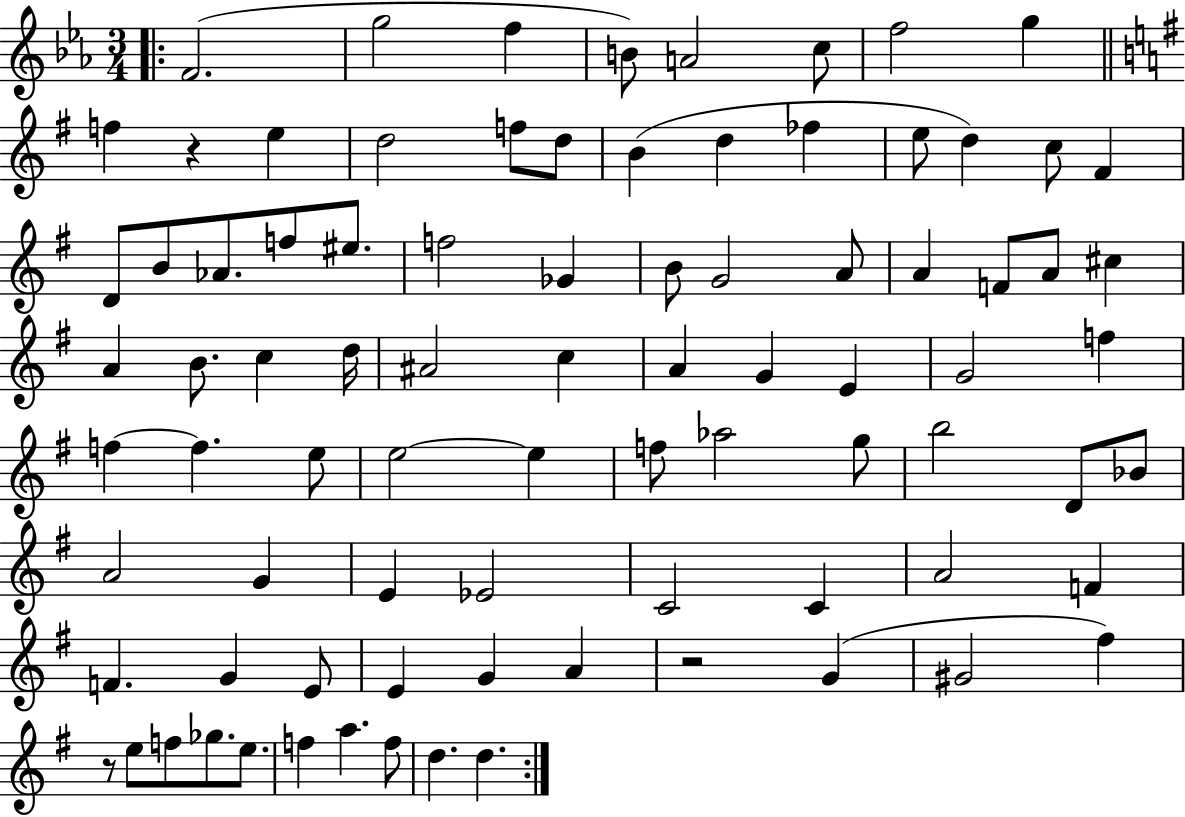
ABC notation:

X:1
T:
M:3/4
L:1/8
K:Eb
|: (F6 | g4 f2 | =B) =A4 c | f4 g2 ||
K:G
=f2 z2 e2 | d4 =f d | (B2 d2 _f2 | e d2) c F2 |
D B _A3/2 =f ^e3/2 | =f4 _G2 | B G4 A | A2 =F A ^c2 |
A2 B3/2 c2 d/2 | ^A4 c2 | A2 G2 E2 | G4 =f2 |
=f2- =f3 e | e4- e2 | =f _a4 g | b4 D _B |
A4 G2 | E2 _E4 | C4 C2 | A4 =F2 |
=F3 G2 E | E2 G2 A2 | z4 (G2 | ^G4 f2) |
z e =f _g3/2 e3/2 | =f2 a3 =f | d3 d3 :|